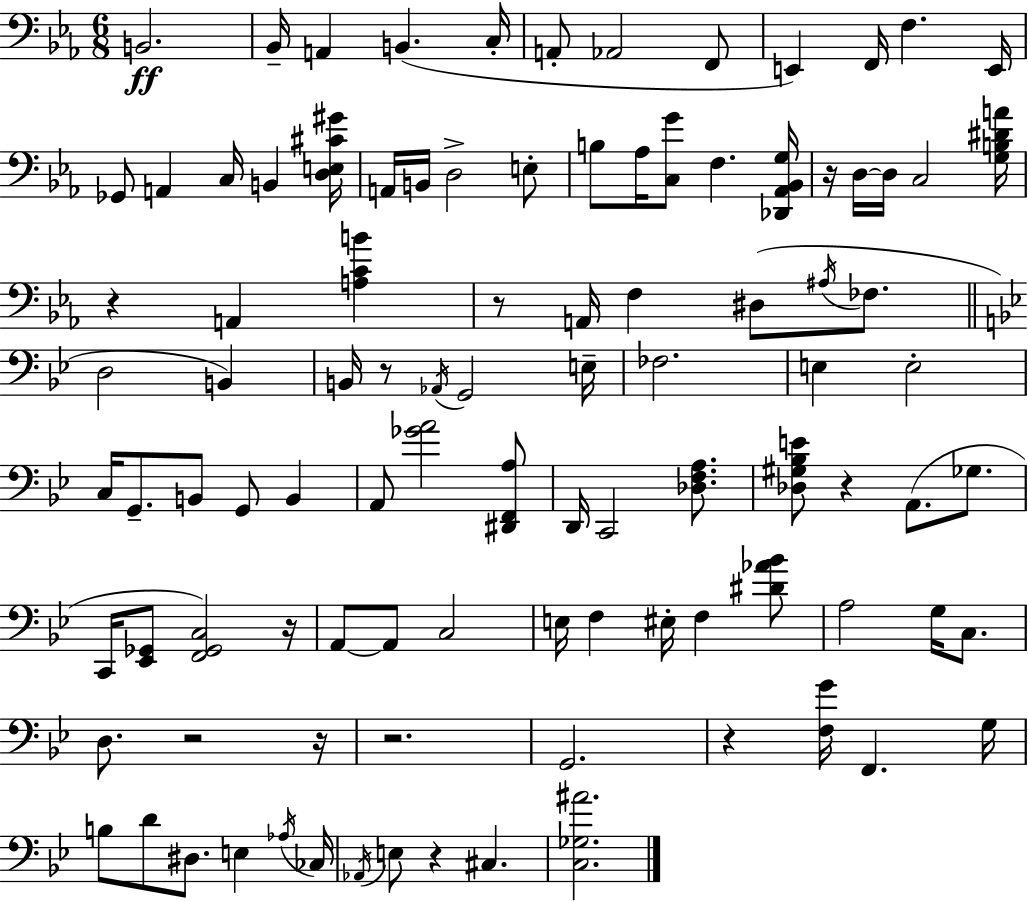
{
  \clef bass
  \numericTimeSignature
  \time 6/8
  \key ees \major
  b,2.\ff | bes,16-- a,4 b,4.( c16-. | a,8-. aes,2 f,8 | e,4) f,16 f4. e,16 | \break ges,8 a,4 c16 b,4 <d e cis' gis'>16 | a,16 b,16 d2-> e8-. | b8 aes16 <c g'>8 f4. <des, aes, bes, g>16 | r16 d16~ d16 c2 <g b dis' a'>16 | \break r4 a,4 <a c' b'>4 | r8 a,16 f4 dis8( \acciaccatura { ais16 } fes8. | \bar "||" \break \key bes \major d2 b,4) | b,16 r8 \acciaccatura { aes,16 } g,2 e16-- | fes2. | e4 e2-. | \break c16 g,8.-- b,8 g,8 b,4 | a,8 <ges' a'>2 <dis, f, a>8 | d,16 c,2 <des f a>8. | <des gis bes e'>8 r4 a,8.( ges8. | \break c,16 <ees, ges,>8 <f, ges, c>2) r16 | a,8~ a,8 c2 | e16 f4 eis16-. f4 <dis' aes' bes'>8 | a2 g16 c8. | \break d8. r2 r16 | r2. | g,2. | r4 <f g'>16 f,4. g16 | \break b8 d'8 dis8. e4 \acciaccatura { aes16 } ces16 | \acciaccatura { aes,16 } e8 r4 cis4. | <c ges ais'>2. | \bar "|."
}